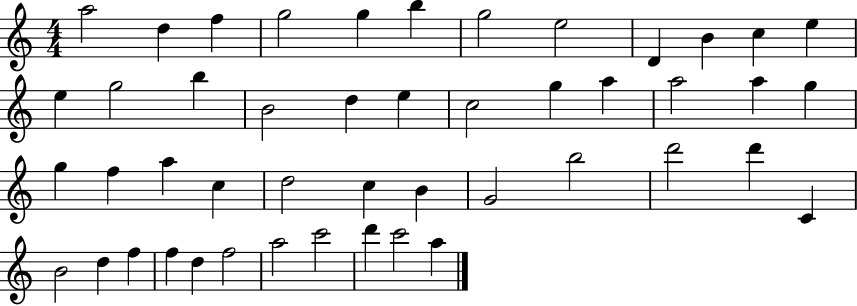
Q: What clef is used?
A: treble